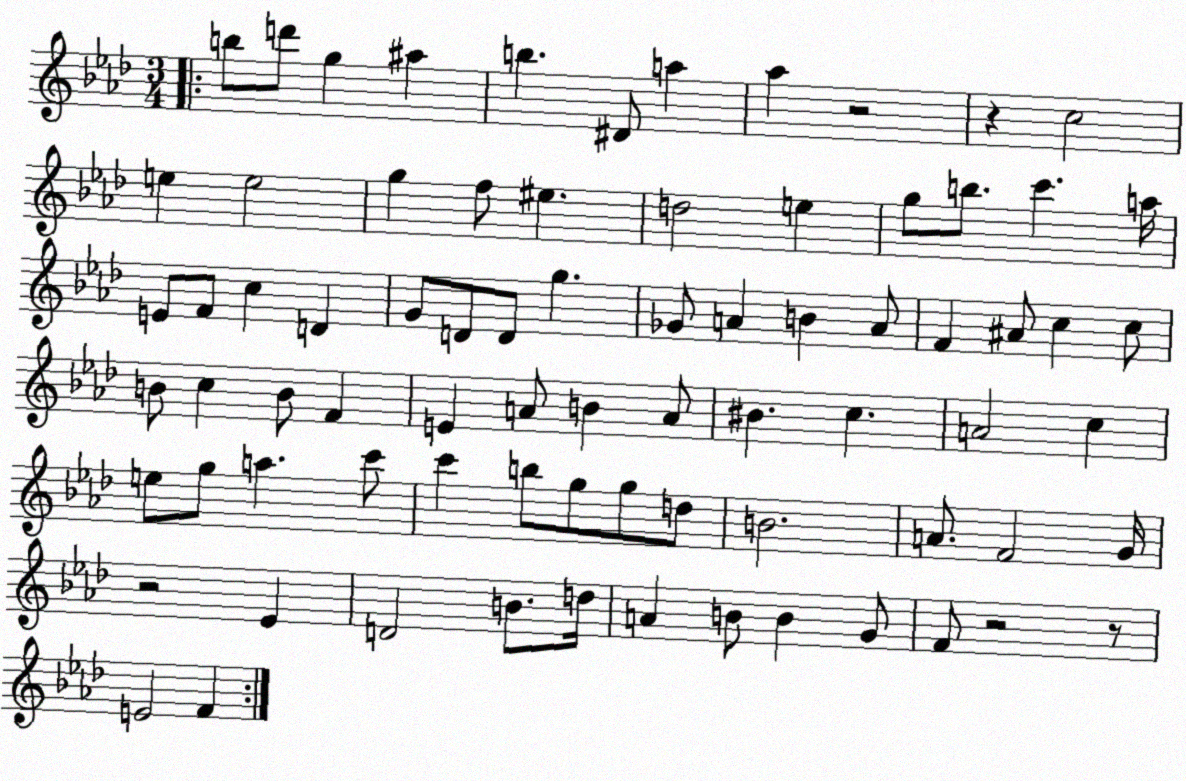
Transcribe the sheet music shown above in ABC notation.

X:1
T:
M:3/4
L:1/8
K:Ab
|: =b =d' g2 ^a2 | =b3 ^D =a2 | a2 z4 | z2 c4 |
=e2 =e4 | g2 f ^e3 | =d4 =e2 | g =b3/2 c'3 =a/2 |
=E F c2 =D2 | G =D =D g3 | _G =A2 =B2 =A | F2 ^A c2 c |
=B c2 =B F2 | =E2 =A =B2 =A | ^B3 c3 | =A4 c2 |
=e g =a3 c' | c'2 =b g g =d | =B6 | =A3/2 F4 G/2 |
z4 E2 | =D4 =B3/2 =d/2 | =A2 =B =B2 G | F z4 z |
=E4 F2 :|